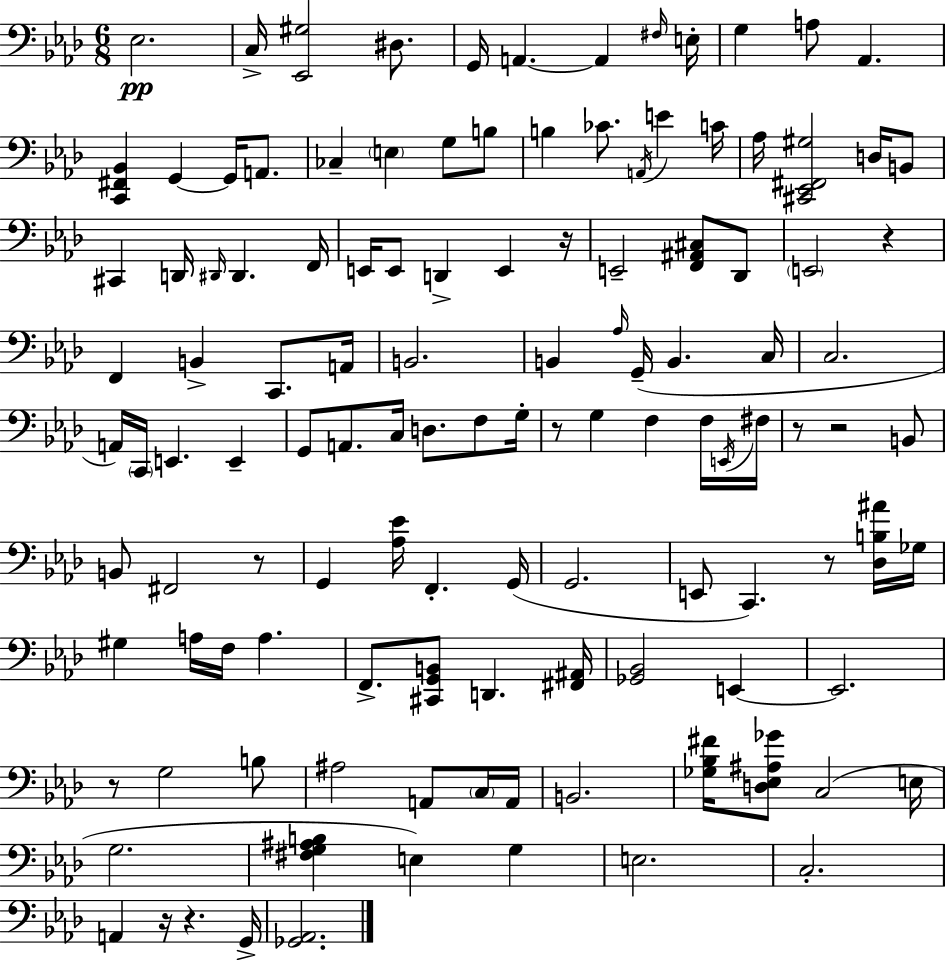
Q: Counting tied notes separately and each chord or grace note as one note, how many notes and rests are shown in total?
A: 121